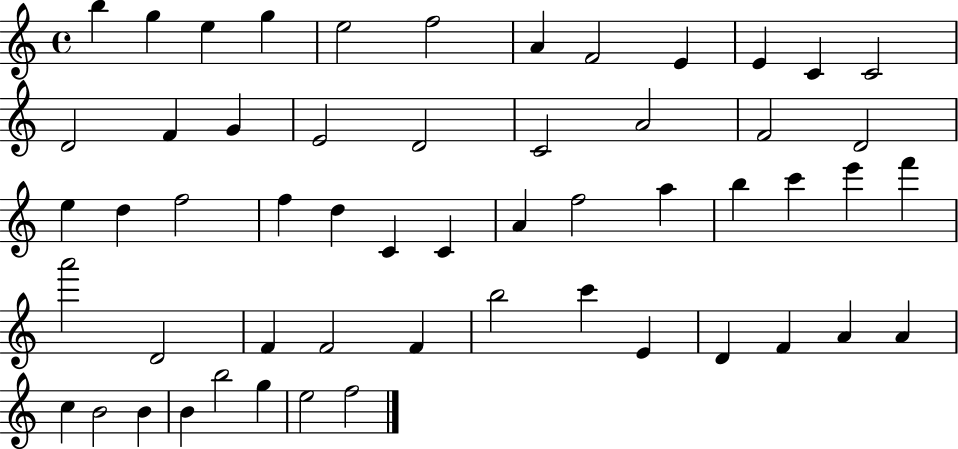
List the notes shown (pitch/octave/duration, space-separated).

B5/q G5/q E5/q G5/q E5/h F5/h A4/q F4/h E4/q E4/q C4/q C4/h D4/h F4/q G4/q E4/h D4/h C4/h A4/h F4/h D4/h E5/q D5/q F5/h F5/q D5/q C4/q C4/q A4/q F5/h A5/q B5/q C6/q E6/q F6/q A6/h D4/h F4/q F4/h F4/q B5/h C6/q E4/q D4/q F4/q A4/q A4/q C5/q B4/h B4/q B4/q B5/h G5/q E5/h F5/h